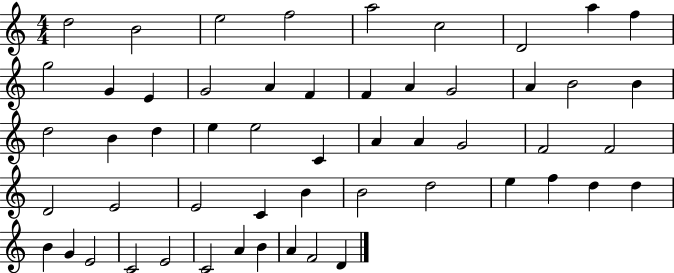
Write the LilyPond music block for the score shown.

{
  \clef treble
  \numericTimeSignature
  \time 4/4
  \key c \major
  d''2 b'2 | e''2 f''2 | a''2 c''2 | d'2 a''4 f''4 | \break g''2 g'4 e'4 | g'2 a'4 f'4 | f'4 a'4 g'2 | a'4 b'2 b'4 | \break d''2 b'4 d''4 | e''4 e''2 c'4 | a'4 a'4 g'2 | f'2 f'2 | \break d'2 e'2 | e'2 c'4 b'4 | b'2 d''2 | e''4 f''4 d''4 d''4 | \break b'4 g'4 e'2 | c'2 e'2 | c'2 a'4 b'4 | a'4 f'2 d'4 | \break \bar "|."
}